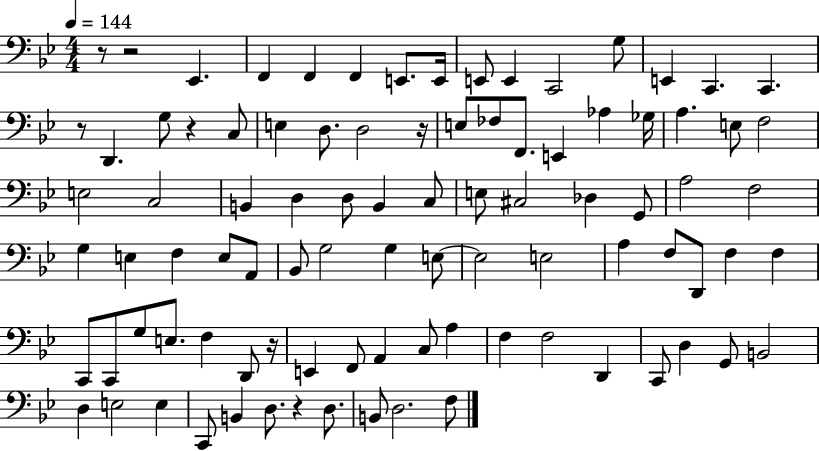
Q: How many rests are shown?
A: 7